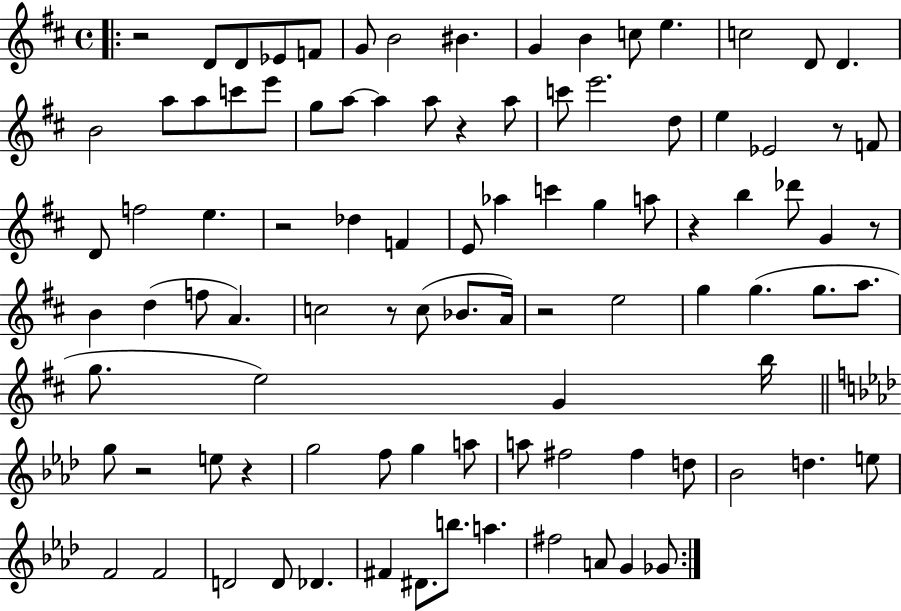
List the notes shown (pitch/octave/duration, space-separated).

R/h D4/e D4/e Eb4/e F4/e G4/e B4/h B#4/q. G4/q B4/q C5/e E5/q. C5/h D4/e D4/q. B4/h A5/e A5/e C6/e E6/e G5/e A5/e A5/q A5/e R/q A5/e C6/e E6/h. D5/e E5/q Eb4/h R/e F4/e D4/e F5/h E5/q. R/h Db5/q F4/q E4/e Ab5/q C6/q G5/q A5/e R/q B5/q Db6/e G4/q R/e B4/q D5/q F5/e A4/q. C5/h R/e C5/e Bb4/e. A4/s R/h E5/h G5/q G5/q. G5/e. A5/e. G5/e. E5/h G4/q B5/s G5/e R/h E5/e R/q G5/h F5/e G5/q A5/e A5/e F#5/h F#5/q D5/e Bb4/h D5/q. E5/e F4/h F4/h D4/h D4/e Db4/q. F#4/q D#4/e. B5/e. A5/q. F#5/h A4/e G4/q Gb4/e